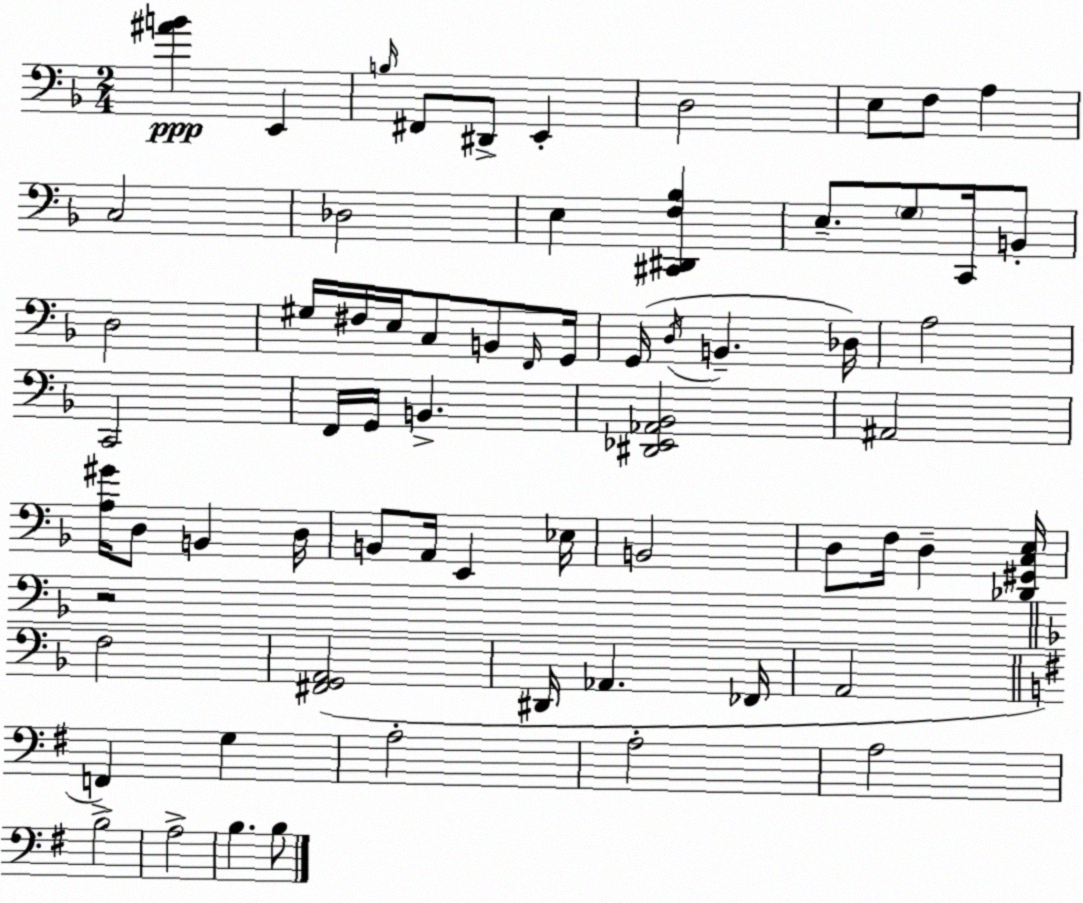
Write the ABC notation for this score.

X:1
T:
M:2/4
L:1/8
K:Dm clef=bass
!ppp![^A=B]2 E,,2 | {=B,/2} ^F,, !accent!^D,, .E,,2 | D,4 | E, F, A,2 |
C,4 | _D,4 | E,2 [^C,,^D,,F,B,]2 | !tenuto!E,3/2 G, C,,/2 .=B,, |
D,4 | ^G,/2 ^F,/2 E,/2 C, =B,, {=F,,/2} =G,,/2 | (G,,/2 {/D,/2} !tenuto!=B,,3 _D,/2) | A,4 |
C,,4 | F,,/2 G,,/2 !accent!=B,,3 | [^D,,_E,,_A,,B,,]4 | ^A,,4 |
[A,^G]/2 D, =B,,2 D,/2 | =B,, A,,/2 E,,2 _E,/2 | =B,,4 | D, F,/2 !tenuto!D,2 [_D,,^G,,C,E,]/2 |
z4 ||
K:Dm clef=bass
F,4 | ([^F,,G,,A,,]4 | ^D,,/2 _A,,3 _F,,/2 | A,,4 ||
K:G clef=bass
=F,,2) G,2 | .A,4 | .A,4 | A,4 |
!accent!B,4 | !accent!A,4 | B,3 B, |]